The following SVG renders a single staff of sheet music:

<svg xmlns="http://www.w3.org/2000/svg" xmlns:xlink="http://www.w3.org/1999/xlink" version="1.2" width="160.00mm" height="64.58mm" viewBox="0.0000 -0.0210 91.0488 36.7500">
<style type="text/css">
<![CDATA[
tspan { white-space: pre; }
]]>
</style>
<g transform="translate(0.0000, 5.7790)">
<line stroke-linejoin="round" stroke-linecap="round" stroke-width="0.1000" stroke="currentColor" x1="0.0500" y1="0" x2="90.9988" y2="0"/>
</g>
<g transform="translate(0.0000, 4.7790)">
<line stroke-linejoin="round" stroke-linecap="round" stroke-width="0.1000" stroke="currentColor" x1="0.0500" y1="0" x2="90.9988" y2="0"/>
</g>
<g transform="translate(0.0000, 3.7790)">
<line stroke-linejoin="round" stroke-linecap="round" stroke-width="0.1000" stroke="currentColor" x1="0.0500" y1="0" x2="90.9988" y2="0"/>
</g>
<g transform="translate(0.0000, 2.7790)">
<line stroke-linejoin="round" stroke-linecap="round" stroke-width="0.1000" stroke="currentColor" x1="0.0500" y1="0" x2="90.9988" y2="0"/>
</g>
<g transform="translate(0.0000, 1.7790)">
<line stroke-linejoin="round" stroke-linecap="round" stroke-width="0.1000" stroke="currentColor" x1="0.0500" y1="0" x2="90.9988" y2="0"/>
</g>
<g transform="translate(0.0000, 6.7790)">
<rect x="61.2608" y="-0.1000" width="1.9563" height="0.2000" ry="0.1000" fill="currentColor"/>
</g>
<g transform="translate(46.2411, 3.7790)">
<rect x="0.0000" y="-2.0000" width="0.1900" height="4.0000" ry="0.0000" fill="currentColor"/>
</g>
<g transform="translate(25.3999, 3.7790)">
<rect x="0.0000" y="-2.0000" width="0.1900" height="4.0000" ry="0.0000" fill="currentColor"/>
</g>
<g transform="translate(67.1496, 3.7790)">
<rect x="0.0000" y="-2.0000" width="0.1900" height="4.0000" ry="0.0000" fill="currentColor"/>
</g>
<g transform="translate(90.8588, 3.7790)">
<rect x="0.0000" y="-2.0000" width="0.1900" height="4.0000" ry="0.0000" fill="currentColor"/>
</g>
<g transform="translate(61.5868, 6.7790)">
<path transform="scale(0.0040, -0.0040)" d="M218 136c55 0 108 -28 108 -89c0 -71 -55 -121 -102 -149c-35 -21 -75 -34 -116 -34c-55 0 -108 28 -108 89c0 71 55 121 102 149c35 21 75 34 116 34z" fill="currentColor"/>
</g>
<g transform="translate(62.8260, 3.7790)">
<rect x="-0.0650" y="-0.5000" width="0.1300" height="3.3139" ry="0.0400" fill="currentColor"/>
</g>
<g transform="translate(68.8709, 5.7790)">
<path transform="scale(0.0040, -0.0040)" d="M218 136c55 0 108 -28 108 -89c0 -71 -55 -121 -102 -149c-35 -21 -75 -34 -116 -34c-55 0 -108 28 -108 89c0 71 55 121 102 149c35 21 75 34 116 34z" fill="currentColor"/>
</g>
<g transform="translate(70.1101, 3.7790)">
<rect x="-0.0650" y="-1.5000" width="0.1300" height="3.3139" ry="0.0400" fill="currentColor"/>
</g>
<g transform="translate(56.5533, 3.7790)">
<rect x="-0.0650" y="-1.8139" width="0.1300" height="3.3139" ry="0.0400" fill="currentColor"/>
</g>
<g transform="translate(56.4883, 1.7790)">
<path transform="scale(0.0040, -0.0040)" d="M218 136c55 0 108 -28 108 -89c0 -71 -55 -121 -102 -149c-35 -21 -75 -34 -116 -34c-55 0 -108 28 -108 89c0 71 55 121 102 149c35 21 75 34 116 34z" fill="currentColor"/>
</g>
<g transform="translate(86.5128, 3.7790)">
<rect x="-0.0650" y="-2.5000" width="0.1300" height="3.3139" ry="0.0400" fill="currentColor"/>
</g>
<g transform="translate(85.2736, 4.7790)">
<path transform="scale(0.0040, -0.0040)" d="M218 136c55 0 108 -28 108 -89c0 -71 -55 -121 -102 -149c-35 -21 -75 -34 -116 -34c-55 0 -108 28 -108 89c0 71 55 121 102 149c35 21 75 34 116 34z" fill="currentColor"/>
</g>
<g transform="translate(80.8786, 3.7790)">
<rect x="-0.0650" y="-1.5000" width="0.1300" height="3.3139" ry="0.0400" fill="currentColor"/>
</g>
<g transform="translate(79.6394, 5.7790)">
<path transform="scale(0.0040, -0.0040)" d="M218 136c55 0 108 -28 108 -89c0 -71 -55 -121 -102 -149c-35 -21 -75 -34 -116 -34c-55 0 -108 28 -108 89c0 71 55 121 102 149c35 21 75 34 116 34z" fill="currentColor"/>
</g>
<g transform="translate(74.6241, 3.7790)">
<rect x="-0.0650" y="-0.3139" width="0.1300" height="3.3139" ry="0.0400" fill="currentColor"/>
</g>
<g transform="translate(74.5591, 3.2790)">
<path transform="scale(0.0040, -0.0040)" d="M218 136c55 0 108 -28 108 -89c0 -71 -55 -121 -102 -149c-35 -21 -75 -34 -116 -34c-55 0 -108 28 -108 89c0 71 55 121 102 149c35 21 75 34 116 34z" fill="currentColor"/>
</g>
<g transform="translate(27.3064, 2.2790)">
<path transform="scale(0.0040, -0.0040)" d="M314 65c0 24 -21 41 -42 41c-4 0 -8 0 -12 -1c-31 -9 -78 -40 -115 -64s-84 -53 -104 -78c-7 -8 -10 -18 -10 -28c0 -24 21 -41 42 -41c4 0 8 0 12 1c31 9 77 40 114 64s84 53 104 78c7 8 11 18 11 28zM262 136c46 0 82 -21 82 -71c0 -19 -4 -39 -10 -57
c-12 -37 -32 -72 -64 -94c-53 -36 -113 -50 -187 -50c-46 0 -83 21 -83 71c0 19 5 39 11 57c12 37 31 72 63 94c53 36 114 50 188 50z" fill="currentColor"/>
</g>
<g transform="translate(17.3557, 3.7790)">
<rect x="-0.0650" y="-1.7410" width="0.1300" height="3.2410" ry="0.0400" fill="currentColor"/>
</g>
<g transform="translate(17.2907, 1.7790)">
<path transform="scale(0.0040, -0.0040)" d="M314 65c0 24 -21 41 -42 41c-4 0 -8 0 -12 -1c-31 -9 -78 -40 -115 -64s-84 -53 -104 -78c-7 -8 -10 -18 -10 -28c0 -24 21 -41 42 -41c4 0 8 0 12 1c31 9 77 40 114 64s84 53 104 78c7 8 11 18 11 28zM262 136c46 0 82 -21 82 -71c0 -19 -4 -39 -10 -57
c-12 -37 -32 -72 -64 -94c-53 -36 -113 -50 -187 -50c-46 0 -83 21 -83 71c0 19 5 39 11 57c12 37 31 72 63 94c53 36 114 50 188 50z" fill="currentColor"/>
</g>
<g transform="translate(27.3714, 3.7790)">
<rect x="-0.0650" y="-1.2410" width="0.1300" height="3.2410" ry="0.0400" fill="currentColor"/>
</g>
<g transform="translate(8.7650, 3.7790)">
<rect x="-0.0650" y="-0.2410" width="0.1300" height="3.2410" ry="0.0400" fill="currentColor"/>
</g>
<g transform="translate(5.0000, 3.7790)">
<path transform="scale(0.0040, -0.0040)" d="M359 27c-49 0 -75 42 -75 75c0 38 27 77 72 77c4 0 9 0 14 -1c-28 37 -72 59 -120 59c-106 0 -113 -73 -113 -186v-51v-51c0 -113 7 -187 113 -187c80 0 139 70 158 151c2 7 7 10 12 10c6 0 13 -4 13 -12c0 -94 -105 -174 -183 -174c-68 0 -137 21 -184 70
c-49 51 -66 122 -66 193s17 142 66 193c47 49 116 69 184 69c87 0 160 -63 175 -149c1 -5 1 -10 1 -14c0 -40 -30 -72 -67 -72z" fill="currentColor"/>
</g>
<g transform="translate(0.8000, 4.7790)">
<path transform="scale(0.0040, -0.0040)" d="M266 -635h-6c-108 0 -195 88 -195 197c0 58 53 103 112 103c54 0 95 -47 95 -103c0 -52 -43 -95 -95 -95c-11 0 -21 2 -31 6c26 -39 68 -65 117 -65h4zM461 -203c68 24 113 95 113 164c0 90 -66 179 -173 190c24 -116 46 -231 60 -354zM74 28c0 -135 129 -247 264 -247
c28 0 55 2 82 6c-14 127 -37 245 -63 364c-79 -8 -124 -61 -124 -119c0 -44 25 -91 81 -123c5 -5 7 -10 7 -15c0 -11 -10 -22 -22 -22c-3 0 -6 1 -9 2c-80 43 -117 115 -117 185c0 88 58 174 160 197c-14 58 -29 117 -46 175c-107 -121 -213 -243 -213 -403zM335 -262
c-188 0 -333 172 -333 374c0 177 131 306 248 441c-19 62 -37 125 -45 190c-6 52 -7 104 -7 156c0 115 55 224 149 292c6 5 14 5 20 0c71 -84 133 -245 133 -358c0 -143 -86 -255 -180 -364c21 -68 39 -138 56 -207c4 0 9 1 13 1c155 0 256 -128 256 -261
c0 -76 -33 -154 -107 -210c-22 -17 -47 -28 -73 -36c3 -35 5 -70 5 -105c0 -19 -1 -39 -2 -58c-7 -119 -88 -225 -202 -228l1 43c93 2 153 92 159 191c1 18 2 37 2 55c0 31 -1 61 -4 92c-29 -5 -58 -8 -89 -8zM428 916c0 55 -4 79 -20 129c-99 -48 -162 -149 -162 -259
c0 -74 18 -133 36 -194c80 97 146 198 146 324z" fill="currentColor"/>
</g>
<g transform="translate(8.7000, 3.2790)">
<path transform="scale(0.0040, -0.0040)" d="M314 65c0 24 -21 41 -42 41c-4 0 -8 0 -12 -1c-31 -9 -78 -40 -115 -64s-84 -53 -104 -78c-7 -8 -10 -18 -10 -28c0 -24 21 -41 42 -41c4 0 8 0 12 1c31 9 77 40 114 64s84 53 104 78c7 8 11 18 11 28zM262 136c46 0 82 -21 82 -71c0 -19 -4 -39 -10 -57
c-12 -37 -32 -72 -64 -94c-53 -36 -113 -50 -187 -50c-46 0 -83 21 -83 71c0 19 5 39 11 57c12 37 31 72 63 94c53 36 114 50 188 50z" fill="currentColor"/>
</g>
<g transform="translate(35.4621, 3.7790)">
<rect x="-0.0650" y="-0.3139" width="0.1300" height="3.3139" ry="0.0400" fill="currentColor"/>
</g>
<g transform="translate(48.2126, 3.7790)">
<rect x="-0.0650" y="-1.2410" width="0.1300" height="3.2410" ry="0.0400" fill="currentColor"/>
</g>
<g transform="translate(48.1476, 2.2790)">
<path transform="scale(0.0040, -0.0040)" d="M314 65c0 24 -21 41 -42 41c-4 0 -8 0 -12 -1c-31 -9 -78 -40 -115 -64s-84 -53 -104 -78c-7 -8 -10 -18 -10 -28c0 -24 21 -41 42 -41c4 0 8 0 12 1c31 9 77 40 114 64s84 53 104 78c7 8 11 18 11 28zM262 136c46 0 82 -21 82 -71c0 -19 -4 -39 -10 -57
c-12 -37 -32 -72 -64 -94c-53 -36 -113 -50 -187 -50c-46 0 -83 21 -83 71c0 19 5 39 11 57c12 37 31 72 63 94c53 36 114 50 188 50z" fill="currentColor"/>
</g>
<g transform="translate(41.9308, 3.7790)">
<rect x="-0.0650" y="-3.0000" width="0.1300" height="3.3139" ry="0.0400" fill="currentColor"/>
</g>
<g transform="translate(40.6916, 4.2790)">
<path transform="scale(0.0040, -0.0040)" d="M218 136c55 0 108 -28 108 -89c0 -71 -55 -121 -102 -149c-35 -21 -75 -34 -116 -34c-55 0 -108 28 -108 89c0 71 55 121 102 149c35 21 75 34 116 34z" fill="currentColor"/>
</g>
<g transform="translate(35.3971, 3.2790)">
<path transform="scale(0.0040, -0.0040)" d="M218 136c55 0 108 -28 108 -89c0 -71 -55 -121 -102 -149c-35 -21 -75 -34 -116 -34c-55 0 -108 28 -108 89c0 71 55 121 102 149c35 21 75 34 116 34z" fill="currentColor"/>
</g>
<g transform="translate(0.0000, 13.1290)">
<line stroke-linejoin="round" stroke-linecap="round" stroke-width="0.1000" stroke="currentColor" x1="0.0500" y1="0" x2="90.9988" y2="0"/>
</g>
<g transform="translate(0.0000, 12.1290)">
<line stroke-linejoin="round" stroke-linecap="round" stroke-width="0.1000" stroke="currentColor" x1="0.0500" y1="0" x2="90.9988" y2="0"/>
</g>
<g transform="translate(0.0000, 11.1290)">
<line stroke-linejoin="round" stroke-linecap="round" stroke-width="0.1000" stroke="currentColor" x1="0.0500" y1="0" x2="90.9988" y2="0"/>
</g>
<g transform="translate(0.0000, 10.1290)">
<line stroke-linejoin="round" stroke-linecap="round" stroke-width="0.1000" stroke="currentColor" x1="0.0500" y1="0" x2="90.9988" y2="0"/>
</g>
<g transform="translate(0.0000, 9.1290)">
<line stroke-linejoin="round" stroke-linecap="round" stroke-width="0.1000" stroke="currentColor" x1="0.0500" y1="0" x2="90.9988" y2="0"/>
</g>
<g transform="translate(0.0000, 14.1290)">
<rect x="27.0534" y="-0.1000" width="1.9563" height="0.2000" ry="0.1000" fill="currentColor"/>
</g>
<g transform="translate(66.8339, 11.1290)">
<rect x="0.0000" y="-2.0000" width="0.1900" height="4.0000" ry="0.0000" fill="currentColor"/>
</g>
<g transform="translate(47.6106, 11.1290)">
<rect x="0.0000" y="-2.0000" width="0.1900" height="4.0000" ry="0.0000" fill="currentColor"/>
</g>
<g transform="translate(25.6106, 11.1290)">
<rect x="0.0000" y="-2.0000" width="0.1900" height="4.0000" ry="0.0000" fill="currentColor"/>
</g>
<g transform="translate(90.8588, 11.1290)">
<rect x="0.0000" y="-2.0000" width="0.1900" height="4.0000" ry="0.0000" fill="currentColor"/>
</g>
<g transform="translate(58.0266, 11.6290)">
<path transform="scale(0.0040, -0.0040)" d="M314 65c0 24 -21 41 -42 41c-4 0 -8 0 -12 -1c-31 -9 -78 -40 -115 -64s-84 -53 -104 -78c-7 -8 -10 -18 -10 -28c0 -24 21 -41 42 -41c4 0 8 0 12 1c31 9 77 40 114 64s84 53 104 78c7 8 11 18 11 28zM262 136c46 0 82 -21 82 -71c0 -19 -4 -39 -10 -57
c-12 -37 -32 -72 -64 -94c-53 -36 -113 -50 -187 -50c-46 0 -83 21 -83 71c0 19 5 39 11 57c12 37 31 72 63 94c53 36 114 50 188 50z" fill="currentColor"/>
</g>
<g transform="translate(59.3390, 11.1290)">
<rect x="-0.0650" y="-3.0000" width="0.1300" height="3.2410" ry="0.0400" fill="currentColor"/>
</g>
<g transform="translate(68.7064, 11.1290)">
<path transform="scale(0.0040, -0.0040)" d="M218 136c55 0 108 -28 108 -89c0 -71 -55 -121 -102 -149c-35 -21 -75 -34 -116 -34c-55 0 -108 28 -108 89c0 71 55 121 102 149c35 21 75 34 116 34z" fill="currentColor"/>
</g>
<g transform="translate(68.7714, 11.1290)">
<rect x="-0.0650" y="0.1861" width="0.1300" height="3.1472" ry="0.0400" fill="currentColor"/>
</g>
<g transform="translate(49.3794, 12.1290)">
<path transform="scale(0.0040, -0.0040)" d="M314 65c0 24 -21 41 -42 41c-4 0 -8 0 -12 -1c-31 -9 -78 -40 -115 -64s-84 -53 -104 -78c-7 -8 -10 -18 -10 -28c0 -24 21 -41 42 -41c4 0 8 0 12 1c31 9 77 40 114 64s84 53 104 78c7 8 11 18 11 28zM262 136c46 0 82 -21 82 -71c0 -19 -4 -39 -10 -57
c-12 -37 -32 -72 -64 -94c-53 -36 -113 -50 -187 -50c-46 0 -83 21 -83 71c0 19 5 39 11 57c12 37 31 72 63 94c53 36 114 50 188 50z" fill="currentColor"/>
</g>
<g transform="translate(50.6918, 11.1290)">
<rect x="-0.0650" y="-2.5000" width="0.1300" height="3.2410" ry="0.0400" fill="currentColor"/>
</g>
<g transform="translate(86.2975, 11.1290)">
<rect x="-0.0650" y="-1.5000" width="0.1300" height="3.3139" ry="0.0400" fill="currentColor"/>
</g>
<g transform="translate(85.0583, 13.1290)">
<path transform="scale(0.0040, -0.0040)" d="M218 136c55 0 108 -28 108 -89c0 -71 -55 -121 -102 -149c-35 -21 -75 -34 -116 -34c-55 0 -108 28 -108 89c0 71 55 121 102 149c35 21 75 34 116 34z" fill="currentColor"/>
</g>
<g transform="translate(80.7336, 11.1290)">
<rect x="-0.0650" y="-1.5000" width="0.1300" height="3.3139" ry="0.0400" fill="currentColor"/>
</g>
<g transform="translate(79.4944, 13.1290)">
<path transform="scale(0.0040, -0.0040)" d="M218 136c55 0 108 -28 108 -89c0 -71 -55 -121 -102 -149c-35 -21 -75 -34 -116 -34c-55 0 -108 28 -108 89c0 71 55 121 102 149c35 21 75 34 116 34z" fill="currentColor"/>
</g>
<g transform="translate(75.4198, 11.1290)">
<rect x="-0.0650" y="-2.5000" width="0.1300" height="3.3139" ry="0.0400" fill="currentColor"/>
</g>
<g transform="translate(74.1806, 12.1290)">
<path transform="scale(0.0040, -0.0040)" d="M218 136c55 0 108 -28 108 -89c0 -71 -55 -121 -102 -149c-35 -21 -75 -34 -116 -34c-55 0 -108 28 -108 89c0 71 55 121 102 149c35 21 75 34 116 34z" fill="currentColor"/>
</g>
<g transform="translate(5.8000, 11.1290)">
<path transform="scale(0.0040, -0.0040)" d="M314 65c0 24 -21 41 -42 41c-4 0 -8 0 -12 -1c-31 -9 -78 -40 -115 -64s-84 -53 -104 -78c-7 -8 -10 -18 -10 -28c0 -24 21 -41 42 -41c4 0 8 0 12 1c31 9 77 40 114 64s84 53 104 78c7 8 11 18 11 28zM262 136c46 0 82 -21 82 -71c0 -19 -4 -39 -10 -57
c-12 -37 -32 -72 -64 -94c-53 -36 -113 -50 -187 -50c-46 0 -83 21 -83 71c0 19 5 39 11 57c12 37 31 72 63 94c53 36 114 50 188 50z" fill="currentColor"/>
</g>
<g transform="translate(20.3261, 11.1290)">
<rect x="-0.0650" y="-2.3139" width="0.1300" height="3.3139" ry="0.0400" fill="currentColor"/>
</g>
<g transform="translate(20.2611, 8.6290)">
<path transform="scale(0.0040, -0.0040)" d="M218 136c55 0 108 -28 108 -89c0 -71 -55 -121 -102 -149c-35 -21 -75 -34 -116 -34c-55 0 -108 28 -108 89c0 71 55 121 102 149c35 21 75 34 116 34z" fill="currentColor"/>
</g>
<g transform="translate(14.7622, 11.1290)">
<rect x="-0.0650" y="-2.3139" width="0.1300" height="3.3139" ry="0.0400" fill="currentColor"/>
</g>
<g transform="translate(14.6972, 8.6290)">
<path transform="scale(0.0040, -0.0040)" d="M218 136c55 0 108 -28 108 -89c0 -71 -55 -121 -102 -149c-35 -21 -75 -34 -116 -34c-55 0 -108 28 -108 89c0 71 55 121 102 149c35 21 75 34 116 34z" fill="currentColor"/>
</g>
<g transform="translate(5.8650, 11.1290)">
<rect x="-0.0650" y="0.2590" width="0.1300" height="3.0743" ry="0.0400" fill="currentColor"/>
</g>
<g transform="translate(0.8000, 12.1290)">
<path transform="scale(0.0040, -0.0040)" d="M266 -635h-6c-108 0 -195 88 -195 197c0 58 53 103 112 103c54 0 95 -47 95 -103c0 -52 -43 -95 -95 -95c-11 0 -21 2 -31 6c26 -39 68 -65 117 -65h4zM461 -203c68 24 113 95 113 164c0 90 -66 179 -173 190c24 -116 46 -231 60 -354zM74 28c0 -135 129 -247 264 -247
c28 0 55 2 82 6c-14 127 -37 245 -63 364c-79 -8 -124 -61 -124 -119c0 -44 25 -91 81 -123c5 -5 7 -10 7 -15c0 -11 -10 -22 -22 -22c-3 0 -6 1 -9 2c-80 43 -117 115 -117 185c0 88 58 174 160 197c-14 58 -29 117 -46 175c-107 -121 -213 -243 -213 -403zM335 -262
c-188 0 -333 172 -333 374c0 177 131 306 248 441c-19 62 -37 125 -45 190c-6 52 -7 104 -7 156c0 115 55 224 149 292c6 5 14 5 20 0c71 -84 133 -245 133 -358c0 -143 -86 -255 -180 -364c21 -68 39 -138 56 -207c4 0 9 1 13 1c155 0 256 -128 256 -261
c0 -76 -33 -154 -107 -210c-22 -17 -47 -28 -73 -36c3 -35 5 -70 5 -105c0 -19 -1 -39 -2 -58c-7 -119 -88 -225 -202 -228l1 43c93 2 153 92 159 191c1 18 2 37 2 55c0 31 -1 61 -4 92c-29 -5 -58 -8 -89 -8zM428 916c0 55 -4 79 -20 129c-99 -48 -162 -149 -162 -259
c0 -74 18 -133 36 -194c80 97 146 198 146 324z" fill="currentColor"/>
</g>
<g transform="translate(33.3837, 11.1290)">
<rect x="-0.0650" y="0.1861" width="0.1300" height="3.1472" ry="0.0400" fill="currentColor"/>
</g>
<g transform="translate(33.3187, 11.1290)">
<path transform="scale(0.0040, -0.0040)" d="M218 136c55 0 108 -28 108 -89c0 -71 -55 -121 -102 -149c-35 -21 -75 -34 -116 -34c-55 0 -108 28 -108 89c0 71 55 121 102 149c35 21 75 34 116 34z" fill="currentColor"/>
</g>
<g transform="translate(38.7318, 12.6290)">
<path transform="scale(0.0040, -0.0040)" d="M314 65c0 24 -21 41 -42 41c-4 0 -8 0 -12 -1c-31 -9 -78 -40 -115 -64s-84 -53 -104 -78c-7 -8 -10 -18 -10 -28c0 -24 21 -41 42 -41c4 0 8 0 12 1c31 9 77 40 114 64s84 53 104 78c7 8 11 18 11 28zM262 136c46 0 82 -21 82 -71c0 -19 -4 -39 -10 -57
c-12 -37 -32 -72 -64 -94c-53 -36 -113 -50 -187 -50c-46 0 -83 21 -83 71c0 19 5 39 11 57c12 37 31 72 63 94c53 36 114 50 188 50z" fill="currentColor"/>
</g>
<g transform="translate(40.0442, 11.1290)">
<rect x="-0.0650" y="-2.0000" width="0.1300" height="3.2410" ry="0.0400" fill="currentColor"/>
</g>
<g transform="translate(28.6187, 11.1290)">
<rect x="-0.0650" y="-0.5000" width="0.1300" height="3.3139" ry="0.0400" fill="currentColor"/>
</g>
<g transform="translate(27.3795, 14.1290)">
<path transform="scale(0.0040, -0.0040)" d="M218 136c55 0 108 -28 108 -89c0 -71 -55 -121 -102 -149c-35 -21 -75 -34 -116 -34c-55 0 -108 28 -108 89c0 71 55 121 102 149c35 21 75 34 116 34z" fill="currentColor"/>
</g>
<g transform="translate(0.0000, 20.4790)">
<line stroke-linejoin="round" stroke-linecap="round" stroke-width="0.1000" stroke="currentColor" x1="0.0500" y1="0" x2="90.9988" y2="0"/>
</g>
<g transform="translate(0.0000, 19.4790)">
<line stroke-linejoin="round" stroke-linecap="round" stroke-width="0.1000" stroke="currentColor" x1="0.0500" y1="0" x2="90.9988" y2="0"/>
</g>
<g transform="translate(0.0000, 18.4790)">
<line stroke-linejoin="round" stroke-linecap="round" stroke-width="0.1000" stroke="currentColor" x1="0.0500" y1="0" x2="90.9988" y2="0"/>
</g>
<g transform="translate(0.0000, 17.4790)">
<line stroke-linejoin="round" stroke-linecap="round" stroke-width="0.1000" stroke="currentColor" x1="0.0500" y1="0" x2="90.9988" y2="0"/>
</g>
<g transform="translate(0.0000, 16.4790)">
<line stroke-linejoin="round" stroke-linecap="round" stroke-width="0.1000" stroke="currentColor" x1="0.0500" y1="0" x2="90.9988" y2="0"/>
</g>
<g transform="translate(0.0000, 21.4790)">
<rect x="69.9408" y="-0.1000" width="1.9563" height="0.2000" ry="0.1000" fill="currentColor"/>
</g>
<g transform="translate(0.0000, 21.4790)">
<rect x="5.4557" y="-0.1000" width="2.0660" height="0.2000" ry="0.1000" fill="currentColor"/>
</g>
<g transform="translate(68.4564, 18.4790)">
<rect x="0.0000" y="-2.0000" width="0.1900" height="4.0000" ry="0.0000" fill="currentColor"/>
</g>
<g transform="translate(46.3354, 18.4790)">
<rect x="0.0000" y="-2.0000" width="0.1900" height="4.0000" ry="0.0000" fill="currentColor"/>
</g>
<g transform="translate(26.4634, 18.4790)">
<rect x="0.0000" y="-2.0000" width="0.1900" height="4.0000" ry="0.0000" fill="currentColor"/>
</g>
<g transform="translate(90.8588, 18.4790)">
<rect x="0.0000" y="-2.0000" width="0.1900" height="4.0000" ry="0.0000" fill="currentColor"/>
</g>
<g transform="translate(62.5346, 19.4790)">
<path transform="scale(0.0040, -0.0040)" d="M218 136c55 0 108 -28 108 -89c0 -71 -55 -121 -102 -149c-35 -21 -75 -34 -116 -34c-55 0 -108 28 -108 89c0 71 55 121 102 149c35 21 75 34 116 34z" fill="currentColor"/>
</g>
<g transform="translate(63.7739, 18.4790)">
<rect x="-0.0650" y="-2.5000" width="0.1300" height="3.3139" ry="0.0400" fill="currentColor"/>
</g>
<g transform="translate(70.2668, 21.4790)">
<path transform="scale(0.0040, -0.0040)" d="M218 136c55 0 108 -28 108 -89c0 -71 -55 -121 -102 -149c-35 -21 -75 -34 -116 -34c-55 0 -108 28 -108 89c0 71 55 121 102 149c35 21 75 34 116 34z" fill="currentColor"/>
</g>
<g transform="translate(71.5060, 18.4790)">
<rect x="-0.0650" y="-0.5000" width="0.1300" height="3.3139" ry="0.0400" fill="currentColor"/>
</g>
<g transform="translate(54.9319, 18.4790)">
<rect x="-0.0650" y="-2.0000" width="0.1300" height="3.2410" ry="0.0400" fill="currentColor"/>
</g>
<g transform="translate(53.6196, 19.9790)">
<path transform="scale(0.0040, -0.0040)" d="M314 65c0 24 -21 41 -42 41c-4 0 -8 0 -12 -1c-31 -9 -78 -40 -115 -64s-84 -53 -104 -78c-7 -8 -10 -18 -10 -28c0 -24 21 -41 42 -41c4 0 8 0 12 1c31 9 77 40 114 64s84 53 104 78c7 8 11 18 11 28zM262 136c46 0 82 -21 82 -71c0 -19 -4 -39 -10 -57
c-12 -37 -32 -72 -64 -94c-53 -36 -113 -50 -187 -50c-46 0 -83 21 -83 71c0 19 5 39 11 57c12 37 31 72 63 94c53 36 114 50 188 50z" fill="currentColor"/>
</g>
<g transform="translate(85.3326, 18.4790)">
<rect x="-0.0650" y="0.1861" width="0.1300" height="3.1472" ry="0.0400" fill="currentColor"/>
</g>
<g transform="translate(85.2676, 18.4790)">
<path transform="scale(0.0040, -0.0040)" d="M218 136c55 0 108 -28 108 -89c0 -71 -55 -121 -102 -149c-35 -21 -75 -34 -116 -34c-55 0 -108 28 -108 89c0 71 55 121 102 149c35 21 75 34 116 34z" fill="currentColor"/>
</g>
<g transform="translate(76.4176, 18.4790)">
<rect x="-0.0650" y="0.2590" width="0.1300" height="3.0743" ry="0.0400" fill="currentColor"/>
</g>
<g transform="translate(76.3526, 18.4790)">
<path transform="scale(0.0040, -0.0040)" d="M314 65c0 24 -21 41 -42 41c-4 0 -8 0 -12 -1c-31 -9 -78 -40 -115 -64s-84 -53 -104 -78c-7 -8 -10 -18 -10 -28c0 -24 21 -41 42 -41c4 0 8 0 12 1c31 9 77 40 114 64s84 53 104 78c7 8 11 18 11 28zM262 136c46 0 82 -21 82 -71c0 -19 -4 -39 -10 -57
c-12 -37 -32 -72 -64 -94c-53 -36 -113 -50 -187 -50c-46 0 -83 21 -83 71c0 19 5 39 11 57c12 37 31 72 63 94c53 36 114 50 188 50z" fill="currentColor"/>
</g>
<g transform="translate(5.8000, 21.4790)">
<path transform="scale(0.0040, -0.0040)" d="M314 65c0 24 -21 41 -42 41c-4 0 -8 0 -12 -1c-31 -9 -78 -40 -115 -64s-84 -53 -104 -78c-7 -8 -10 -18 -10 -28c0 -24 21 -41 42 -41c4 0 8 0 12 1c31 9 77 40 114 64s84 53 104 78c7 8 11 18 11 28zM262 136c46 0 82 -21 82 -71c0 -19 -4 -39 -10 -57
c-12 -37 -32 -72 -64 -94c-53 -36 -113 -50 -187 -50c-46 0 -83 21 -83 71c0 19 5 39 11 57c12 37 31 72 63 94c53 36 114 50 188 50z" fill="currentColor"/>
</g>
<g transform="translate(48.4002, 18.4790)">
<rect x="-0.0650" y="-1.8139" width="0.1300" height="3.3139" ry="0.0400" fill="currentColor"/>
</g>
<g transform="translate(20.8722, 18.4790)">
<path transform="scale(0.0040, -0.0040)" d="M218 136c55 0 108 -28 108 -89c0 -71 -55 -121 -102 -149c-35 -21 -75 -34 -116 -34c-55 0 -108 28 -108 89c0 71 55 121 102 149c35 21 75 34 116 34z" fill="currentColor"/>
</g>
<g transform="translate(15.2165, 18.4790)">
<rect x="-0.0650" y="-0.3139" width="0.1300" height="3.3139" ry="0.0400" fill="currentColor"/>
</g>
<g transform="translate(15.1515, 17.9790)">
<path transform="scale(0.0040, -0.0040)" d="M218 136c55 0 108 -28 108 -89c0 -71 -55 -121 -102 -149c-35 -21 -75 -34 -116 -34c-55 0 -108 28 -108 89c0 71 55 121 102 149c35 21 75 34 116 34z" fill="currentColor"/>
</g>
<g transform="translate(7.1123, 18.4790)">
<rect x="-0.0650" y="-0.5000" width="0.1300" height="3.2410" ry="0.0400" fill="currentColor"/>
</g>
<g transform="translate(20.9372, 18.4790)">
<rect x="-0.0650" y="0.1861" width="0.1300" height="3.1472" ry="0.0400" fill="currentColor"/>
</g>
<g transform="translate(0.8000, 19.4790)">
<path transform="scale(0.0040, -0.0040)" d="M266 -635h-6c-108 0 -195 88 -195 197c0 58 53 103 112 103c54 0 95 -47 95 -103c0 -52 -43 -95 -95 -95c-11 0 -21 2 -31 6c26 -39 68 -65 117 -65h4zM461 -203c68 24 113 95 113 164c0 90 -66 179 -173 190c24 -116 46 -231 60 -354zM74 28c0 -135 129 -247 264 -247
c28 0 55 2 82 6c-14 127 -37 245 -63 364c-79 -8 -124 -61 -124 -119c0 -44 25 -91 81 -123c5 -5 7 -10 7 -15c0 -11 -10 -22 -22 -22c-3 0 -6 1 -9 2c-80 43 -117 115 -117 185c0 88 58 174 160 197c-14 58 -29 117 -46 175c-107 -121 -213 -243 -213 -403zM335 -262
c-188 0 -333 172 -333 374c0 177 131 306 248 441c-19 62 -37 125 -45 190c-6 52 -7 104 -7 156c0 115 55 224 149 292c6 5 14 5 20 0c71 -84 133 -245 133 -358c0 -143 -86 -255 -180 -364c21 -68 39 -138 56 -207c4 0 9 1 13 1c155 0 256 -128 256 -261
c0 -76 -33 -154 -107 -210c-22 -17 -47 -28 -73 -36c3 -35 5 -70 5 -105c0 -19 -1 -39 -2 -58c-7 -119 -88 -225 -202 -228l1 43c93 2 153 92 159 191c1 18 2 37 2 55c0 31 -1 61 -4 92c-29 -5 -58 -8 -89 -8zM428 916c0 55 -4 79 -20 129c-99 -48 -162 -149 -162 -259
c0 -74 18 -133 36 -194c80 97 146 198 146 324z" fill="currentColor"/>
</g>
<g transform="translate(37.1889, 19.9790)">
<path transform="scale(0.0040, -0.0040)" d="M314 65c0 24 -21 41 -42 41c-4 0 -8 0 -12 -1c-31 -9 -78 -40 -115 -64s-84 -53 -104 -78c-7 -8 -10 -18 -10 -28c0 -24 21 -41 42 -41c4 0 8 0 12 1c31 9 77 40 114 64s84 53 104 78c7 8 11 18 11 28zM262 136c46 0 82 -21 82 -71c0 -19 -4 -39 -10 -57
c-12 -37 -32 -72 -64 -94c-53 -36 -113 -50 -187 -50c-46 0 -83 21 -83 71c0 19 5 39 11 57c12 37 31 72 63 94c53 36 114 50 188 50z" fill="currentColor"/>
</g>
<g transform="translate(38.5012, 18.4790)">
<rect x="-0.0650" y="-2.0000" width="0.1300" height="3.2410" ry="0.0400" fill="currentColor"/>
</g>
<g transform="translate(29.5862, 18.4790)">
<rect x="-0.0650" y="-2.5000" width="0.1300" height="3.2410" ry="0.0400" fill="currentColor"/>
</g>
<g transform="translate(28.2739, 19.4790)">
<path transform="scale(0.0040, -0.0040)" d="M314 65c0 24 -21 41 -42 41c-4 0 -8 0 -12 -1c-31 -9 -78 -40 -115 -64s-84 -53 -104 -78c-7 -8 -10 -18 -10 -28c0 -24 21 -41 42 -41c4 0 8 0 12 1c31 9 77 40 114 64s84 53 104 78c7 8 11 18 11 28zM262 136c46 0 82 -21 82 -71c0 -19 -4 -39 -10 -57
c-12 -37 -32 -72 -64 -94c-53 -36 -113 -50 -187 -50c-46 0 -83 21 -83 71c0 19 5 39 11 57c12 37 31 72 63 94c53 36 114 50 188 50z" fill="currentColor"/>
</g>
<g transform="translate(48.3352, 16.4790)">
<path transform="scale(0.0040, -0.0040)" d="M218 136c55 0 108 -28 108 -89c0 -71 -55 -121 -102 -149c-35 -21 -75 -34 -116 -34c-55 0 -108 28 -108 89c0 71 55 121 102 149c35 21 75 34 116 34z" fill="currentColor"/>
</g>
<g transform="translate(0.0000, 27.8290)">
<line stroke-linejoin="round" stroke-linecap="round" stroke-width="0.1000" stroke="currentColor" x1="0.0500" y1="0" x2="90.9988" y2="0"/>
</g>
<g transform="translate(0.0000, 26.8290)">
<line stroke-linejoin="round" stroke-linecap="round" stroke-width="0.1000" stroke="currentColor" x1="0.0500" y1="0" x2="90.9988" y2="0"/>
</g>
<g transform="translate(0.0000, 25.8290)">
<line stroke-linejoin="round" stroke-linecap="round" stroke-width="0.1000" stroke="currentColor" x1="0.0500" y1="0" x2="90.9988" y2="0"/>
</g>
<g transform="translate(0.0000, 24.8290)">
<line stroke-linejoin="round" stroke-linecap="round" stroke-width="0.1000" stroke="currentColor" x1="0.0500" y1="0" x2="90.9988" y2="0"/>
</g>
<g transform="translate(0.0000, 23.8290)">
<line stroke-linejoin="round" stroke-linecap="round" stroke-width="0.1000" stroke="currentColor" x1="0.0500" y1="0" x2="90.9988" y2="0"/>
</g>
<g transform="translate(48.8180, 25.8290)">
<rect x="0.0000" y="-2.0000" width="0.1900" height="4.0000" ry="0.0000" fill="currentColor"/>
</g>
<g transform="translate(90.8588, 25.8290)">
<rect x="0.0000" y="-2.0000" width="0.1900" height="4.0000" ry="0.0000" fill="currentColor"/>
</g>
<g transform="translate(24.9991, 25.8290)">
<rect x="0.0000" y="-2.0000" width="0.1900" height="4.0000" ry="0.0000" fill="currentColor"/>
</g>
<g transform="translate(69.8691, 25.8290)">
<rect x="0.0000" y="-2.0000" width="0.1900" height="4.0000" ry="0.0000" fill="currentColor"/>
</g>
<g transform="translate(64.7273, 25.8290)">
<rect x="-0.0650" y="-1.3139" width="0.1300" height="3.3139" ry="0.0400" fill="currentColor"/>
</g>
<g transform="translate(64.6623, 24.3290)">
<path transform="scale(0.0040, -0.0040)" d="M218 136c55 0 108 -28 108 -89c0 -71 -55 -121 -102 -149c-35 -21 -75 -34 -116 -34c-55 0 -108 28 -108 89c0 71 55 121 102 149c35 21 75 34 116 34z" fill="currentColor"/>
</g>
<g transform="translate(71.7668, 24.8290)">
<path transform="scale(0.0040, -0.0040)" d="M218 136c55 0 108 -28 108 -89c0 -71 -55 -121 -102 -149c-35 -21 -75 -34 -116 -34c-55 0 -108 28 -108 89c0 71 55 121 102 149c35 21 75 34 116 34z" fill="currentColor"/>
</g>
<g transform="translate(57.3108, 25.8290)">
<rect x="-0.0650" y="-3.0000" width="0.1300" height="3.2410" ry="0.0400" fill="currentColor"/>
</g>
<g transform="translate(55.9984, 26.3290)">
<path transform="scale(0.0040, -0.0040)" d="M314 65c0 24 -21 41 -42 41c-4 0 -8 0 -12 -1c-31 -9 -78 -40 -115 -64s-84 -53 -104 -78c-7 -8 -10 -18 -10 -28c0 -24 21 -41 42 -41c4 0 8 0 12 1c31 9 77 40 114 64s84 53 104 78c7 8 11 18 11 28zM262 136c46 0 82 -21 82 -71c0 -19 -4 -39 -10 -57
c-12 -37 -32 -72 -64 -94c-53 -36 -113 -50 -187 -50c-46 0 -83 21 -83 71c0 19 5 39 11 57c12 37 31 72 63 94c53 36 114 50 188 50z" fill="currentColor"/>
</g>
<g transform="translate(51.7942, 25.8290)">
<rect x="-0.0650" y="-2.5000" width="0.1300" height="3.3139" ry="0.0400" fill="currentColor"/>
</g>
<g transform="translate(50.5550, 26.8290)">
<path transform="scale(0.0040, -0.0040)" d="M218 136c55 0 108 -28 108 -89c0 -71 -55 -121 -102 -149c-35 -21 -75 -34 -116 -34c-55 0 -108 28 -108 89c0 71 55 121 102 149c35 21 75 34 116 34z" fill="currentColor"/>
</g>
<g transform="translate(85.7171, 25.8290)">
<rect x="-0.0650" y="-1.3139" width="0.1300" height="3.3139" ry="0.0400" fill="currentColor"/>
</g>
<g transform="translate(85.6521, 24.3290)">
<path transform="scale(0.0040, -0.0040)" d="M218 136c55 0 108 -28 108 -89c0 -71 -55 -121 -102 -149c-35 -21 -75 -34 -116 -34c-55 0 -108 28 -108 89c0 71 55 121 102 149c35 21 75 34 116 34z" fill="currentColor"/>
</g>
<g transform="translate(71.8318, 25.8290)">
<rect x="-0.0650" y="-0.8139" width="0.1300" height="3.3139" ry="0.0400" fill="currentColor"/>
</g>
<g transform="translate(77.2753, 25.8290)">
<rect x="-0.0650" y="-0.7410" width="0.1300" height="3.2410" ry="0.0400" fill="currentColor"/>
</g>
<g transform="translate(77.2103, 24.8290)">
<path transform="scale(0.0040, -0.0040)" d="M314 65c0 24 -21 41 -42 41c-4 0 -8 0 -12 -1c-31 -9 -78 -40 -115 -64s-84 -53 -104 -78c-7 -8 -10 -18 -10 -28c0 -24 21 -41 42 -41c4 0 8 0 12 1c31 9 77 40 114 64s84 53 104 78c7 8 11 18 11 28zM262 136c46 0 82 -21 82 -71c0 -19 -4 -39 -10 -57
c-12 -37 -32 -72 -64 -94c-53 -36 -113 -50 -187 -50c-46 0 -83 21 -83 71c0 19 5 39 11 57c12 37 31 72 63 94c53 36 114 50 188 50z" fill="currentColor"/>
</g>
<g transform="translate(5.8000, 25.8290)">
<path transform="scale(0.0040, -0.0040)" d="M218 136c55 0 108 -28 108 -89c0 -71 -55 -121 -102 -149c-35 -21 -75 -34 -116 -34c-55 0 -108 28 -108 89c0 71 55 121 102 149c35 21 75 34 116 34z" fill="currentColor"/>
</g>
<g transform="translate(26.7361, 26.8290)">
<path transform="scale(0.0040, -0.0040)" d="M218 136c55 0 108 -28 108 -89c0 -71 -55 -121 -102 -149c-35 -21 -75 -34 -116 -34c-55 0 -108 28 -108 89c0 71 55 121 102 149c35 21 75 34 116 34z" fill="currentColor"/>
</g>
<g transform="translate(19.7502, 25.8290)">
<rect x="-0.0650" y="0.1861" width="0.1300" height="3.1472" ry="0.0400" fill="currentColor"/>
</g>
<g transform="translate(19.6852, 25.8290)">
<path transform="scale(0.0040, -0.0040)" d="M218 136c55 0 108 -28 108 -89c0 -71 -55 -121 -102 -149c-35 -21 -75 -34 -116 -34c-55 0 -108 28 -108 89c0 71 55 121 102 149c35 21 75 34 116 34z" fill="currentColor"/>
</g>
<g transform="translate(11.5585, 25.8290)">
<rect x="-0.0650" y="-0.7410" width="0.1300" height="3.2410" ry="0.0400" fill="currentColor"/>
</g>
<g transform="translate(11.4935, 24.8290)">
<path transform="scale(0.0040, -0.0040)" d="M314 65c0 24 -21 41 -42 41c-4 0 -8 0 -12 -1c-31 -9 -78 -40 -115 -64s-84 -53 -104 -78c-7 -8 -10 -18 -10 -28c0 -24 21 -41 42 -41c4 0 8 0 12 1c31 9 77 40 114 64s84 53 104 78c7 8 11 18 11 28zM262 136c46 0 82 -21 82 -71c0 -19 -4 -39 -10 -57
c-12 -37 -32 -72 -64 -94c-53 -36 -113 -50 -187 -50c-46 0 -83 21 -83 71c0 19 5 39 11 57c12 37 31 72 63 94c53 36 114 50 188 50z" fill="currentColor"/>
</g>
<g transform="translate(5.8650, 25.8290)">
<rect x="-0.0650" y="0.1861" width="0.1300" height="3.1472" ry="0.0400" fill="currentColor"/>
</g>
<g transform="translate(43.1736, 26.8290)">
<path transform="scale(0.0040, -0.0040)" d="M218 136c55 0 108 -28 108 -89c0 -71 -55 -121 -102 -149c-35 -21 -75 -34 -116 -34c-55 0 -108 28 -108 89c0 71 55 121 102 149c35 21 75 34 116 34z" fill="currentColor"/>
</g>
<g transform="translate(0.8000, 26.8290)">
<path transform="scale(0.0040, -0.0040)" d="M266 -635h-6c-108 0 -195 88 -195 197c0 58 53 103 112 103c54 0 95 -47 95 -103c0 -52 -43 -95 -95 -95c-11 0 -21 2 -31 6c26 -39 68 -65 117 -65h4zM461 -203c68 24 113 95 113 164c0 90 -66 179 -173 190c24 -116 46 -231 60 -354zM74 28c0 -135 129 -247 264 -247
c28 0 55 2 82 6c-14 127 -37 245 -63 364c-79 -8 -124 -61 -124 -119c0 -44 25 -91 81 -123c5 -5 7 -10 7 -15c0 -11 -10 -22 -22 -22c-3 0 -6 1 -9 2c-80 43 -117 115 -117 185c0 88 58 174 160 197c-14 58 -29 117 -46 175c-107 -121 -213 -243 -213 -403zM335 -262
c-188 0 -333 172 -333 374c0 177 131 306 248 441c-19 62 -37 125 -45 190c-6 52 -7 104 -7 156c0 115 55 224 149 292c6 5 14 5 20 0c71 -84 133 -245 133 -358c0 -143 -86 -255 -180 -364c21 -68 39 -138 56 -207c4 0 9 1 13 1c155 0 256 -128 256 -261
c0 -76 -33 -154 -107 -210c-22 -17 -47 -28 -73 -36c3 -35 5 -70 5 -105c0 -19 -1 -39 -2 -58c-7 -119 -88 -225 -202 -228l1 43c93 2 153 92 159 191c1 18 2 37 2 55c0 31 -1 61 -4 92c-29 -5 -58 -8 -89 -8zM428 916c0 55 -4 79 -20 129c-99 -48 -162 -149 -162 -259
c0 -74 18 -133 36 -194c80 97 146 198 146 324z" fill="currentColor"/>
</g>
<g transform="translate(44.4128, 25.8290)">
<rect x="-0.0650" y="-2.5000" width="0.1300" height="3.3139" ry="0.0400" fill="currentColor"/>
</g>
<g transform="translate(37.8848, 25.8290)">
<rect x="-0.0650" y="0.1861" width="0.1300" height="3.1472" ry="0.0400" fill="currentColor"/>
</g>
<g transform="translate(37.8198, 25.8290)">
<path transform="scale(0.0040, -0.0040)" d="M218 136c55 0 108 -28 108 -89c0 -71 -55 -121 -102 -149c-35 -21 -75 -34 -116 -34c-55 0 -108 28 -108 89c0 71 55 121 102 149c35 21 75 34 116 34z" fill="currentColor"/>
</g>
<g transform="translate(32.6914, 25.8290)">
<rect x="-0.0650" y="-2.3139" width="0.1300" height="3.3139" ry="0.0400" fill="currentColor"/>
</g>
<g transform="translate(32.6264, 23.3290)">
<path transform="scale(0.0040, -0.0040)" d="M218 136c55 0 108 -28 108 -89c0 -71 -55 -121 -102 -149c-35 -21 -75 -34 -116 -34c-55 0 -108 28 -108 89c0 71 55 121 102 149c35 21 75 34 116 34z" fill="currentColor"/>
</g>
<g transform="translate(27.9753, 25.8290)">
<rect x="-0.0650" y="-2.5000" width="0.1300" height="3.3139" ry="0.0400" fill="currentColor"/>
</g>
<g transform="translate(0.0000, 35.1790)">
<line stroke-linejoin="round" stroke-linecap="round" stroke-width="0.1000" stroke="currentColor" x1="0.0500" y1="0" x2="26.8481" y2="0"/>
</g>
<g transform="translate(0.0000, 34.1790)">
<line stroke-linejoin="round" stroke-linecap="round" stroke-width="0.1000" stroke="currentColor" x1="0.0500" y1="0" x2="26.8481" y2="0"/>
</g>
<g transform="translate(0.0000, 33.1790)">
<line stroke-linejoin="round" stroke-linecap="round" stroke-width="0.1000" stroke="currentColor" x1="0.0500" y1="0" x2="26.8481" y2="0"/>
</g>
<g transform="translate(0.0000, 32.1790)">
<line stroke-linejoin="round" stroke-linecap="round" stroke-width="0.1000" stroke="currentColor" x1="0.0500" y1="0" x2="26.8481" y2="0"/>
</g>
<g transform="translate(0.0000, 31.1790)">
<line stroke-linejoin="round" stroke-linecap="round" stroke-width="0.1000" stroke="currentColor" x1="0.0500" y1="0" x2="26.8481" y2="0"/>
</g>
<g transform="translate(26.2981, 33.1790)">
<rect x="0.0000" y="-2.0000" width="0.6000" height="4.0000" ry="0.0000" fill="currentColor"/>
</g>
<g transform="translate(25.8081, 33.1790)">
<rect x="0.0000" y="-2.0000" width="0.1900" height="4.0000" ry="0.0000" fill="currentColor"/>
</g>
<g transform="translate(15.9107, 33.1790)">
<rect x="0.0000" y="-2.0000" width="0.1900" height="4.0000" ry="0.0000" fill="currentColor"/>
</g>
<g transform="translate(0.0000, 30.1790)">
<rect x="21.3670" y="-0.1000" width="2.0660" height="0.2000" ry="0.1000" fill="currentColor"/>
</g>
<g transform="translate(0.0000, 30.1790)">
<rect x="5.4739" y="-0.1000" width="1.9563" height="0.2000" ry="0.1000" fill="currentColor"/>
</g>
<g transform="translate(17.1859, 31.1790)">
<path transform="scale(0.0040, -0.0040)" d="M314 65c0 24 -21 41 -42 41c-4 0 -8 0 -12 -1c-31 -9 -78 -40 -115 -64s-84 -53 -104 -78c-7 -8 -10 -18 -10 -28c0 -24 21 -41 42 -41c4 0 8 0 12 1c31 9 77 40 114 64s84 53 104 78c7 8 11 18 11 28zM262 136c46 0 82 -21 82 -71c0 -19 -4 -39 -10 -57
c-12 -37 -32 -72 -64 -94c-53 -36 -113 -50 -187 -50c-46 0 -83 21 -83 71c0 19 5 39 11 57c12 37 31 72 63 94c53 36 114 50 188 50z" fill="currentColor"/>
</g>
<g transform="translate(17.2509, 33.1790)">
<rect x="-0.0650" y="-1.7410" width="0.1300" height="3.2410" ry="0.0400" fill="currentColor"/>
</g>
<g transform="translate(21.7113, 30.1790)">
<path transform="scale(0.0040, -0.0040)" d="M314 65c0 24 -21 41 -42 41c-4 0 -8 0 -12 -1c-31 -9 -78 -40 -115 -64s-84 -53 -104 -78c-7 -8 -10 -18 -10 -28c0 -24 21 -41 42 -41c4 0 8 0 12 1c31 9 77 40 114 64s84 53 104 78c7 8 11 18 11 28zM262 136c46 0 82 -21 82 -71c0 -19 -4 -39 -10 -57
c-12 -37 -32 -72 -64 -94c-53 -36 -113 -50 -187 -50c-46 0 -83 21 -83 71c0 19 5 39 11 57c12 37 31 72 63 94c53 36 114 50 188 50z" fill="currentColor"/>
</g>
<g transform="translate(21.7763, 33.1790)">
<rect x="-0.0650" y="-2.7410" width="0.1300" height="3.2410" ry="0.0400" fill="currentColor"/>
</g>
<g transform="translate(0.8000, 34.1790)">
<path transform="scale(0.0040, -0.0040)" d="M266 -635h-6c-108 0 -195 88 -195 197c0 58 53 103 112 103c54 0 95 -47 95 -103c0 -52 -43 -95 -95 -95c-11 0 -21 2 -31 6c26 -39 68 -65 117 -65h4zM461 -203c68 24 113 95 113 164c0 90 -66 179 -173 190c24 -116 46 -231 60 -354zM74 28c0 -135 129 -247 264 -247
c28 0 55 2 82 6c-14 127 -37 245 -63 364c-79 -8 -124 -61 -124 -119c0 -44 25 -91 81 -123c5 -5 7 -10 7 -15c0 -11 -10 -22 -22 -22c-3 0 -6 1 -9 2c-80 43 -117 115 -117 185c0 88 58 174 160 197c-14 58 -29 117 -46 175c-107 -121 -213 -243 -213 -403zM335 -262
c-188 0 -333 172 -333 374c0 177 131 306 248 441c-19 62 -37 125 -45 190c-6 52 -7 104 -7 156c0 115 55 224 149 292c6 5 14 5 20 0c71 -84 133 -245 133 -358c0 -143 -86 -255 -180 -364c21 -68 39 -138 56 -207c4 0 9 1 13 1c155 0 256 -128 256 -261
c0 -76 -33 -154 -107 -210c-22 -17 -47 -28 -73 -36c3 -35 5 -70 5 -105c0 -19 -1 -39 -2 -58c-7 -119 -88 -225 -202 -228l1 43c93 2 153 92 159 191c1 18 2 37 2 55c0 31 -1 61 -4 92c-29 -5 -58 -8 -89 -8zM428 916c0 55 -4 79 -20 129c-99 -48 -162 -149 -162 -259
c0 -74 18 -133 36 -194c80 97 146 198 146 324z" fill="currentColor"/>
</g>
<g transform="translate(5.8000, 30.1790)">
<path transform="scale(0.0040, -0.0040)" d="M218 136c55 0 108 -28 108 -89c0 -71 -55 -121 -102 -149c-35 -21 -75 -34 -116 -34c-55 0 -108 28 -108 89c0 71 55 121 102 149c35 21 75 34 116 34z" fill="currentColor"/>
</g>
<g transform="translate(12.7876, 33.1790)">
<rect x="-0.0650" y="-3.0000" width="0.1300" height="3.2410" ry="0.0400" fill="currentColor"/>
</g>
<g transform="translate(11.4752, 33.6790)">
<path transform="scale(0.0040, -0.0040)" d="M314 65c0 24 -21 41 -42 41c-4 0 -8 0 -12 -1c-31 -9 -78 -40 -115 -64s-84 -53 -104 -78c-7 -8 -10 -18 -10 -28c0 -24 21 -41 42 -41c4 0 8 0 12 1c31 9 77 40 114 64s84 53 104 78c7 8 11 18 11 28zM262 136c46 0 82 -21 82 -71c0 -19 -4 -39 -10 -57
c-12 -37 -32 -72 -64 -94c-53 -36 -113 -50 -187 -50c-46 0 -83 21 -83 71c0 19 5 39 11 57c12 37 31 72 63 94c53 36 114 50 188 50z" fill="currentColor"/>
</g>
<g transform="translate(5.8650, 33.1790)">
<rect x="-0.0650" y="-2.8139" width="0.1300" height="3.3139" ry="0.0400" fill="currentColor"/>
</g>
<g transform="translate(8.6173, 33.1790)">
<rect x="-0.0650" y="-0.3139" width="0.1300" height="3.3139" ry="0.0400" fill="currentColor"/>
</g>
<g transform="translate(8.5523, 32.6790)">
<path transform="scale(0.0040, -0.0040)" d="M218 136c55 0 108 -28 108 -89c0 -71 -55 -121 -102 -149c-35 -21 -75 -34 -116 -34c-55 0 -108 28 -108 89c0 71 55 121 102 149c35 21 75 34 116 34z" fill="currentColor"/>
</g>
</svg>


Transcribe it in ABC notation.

X:1
T:
M:C
L:1/8
K:C
c4 f4 | e4 c2 A2 | e4 f2 C2 | E2 c2 E2 G2 |
B4 g2 g2 | C2 B2 F4 | G4 A4 | B2 G2 E2 E2 |
C4 c2 B2 | G4 F4 | f2 F4 G2 | C2 B4 B2 |
B2 d4 B2 | G2 g2 B2 G2 | G2 A4 e2 | d2 d4 e2 |
a2 c2 A4 | f4 a4 |]